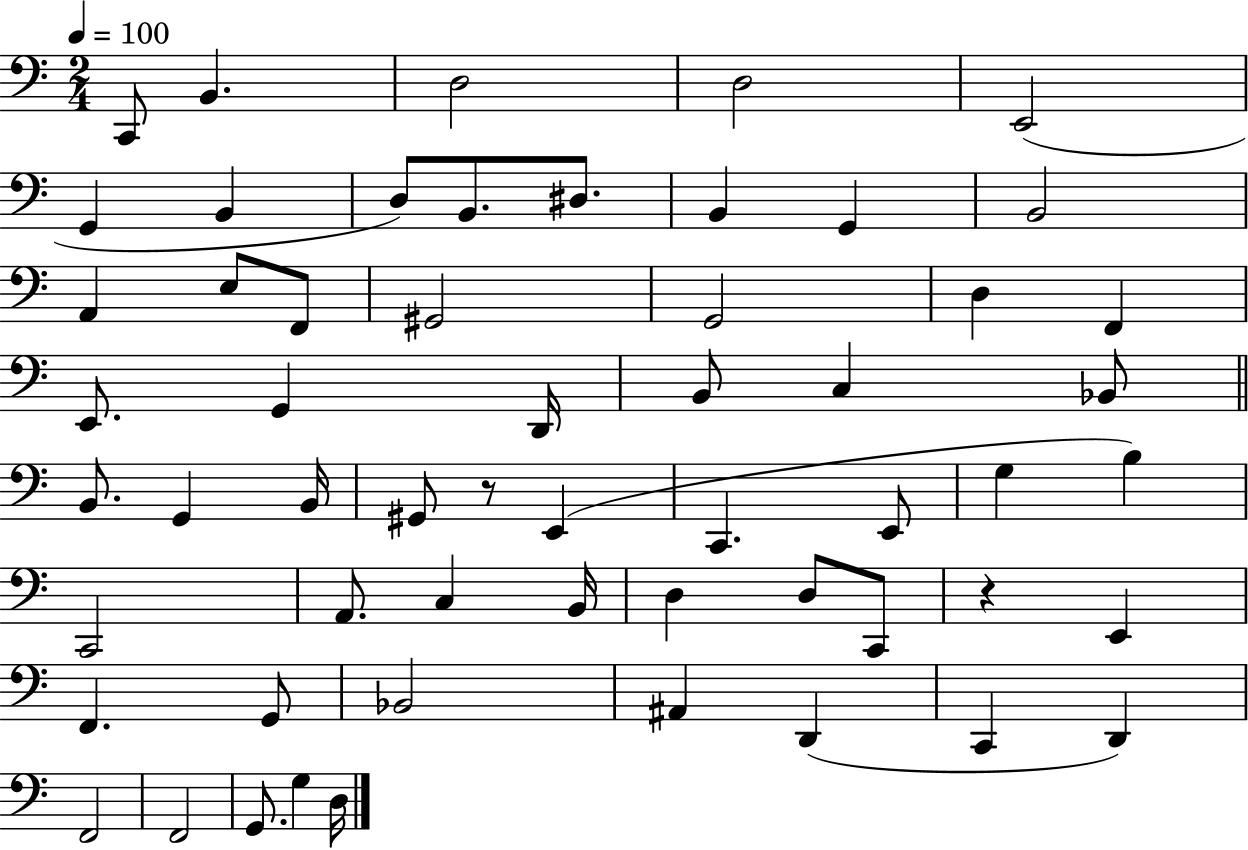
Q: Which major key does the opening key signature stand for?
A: C major